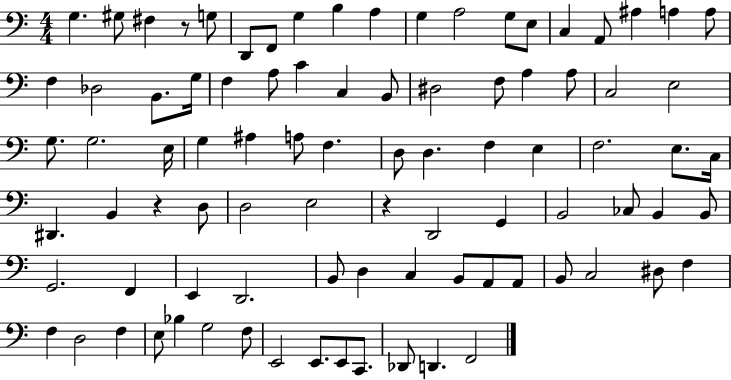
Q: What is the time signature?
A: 4/4